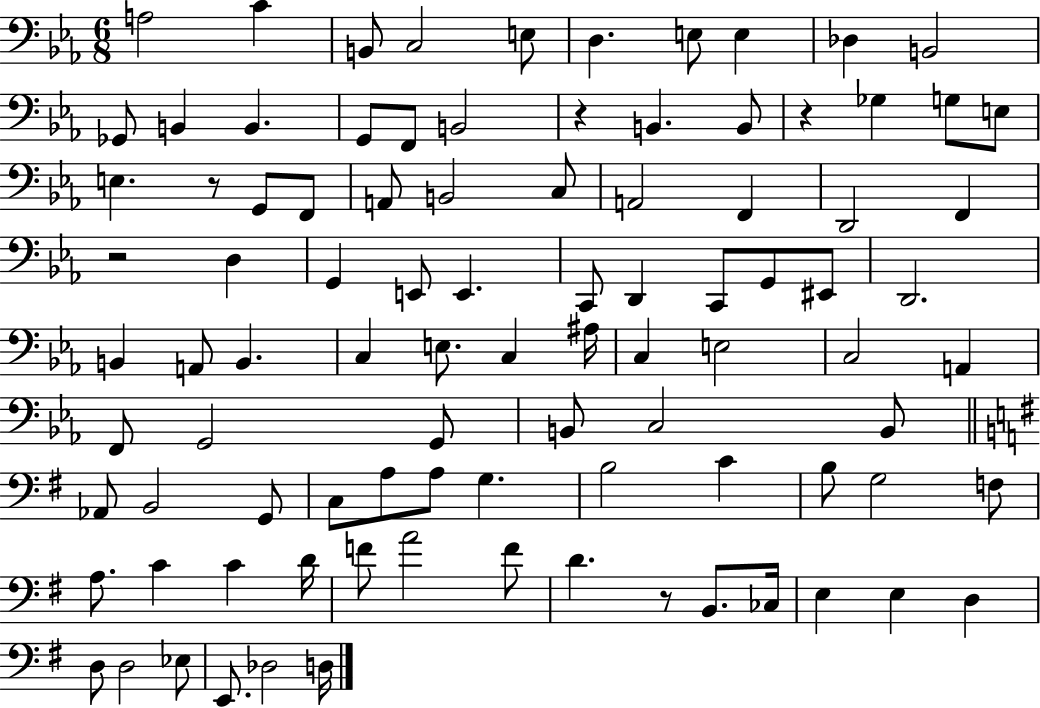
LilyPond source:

{
  \clef bass
  \numericTimeSignature
  \time 6/8
  \key ees \major
  a2 c'4 | b,8 c2 e8 | d4. e8 e4 | des4 b,2 | \break ges,8 b,4 b,4. | g,8 f,8 b,2 | r4 b,4. b,8 | r4 ges4 g8 e8 | \break e4. r8 g,8 f,8 | a,8 b,2 c8 | a,2 f,4 | d,2 f,4 | \break r2 d4 | g,4 e,8 e,4. | c,8 d,4 c,8 g,8 eis,8 | d,2. | \break b,4 a,8 b,4. | c4 e8. c4 ais16 | c4 e2 | c2 a,4 | \break f,8 g,2 g,8 | b,8 c2 b,8 | \bar "||" \break \key e \minor aes,8 b,2 g,8 | c8 a8 a8 g4. | b2 c'4 | b8 g2 f8 | \break a8. c'4 c'4 d'16 | f'8 a'2 f'8 | d'4. r8 b,8. ces16 | e4 e4 d4 | \break d8 d2 ees8 | e,8. des2 d16 | \bar "|."
}